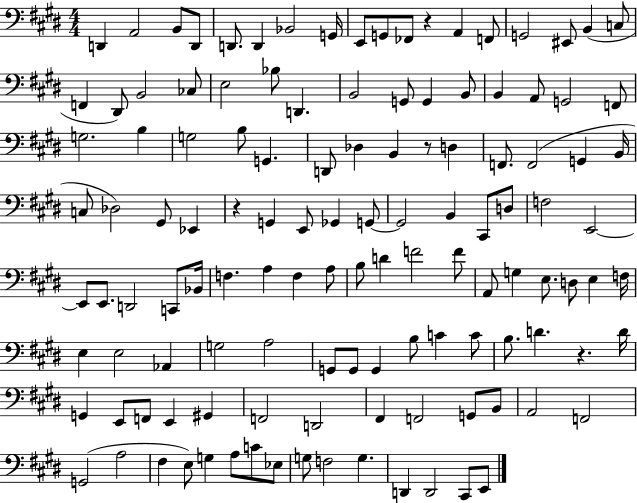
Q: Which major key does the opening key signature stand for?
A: E major